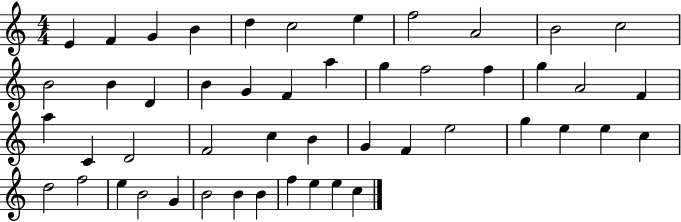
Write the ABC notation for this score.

X:1
T:
M:4/4
L:1/8
K:C
E2 F2 G2 B2 | d2 c4 e2 | f4 A4 | B4 c4 |
B4 B2 D2 | B2 G2 F2 a2 | g2 f4 f2 | g2 A4 F2 |
a2 C2 D4 | F4 c2 B2 | G2 F2 e4 | g2 e2 e2 c2 |
d4 f4 | e2 B4 G2 | B4 B2 B2 | f2 e2 e2 c2 |]